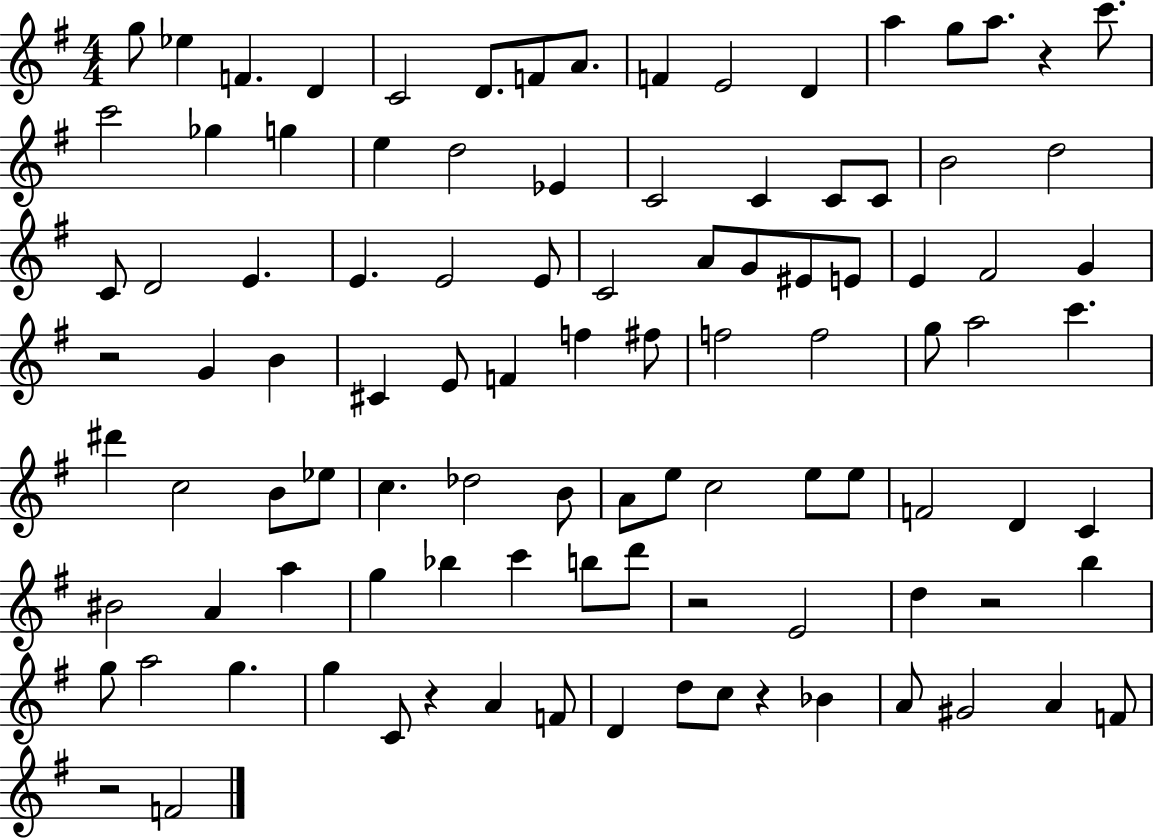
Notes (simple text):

G5/e Eb5/q F4/q. D4/q C4/h D4/e. F4/e A4/e. F4/q E4/h D4/q A5/q G5/e A5/e. R/q C6/e. C6/h Gb5/q G5/q E5/q D5/h Eb4/q C4/h C4/q C4/e C4/e B4/h D5/h C4/e D4/h E4/q. E4/q. E4/h E4/e C4/h A4/e G4/e E#4/e E4/e E4/q F#4/h G4/q R/h G4/q B4/q C#4/q E4/e F4/q F5/q F#5/e F5/h F5/h G5/e A5/h C6/q. D#6/q C5/h B4/e Eb5/e C5/q. Db5/h B4/e A4/e E5/e C5/h E5/e E5/e F4/h D4/q C4/q B#4/h A4/q A5/q G5/q Bb5/q C6/q B5/e D6/e R/h E4/h D5/q R/h B5/q G5/e A5/h G5/q. G5/q C4/e R/q A4/q F4/e D4/q D5/e C5/e R/q Bb4/q A4/e G#4/h A4/q F4/e R/h F4/h